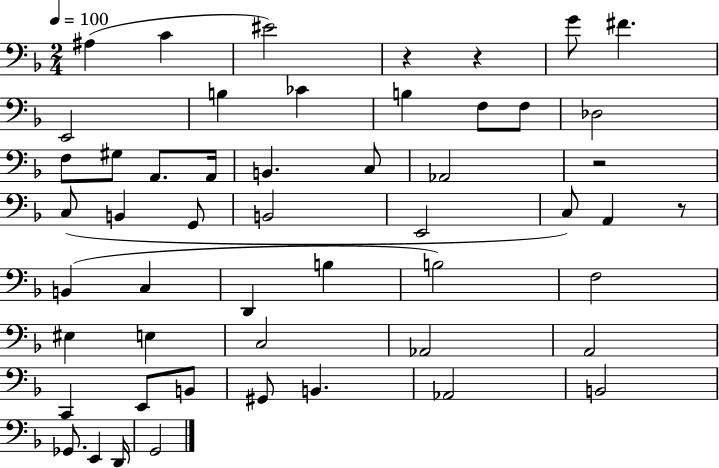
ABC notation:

X:1
T:
M:2/4
L:1/8
Q:1/4=100
K:F clef=bass
(^A,2 C2 | ^E4) | z2 z2 | G ^F3 |
E,,4 | =B,2 _C2 | =B,2 F, F, | _D,4 |
F, ^G, A,,3/2 A,,/2 | =B,,3 C, | _A,,4 | z4 |
(C, =B,,2 G,, | =B,,4 | E,,4 | C,) A,,2 z |
(=B,,2 C,2 | D,,2 =B,2 | =B,4) | F,4 |
^E,2 =E,2 | C,4 | _A,,4 | A,,4 |
C,,2 E,, =B,, | ^G,, =B,,3 | _A,,4 | =B,,4 |
_G,,3/2 E,,2 D,,/2 | G,,4 |]